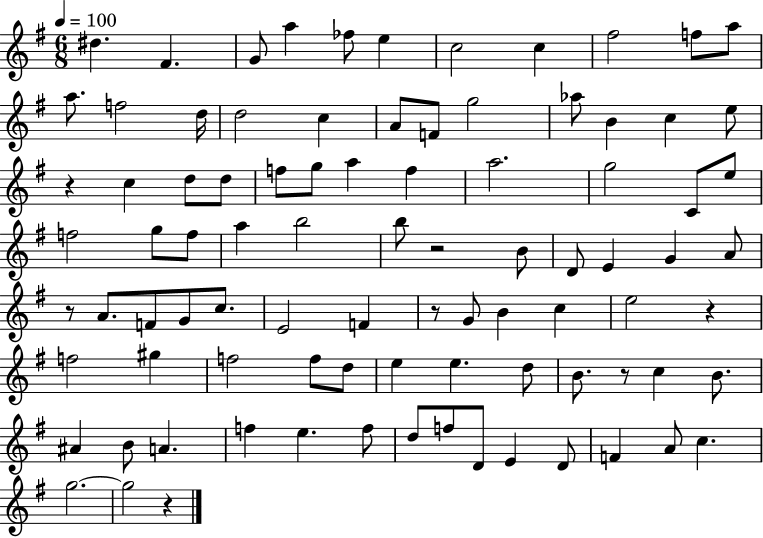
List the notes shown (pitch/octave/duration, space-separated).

D#5/q. F#4/q. G4/e A5/q Fb5/e E5/q C5/h C5/q F#5/h F5/e A5/e A5/e. F5/h D5/s D5/h C5/q A4/e F4/e G5/h Ab5/e B4/q C5/q E5/e R/q C5/q D5/e D5/e F5/e G5/e A5/q F5/q A5/h. G5/h C4/e E5/e F5/h G5/e F5/e A5/q B5/h B5/e R/h B4/e D4/e E4/q G4/q A4/e R/e A4/e. F4/e G4/e C5/e. E4/h F4/q R/e G4/e B4/q C5/q E5/h R/q F5/h G#5/q F5/h F5/e D5/e E5/q E5/q. D5/e B4/e. R/e C5/q B4/e. A#4/q B4/e A4/q. F5/q E5/q. F5/e D5/e F5/e D4/e E4/q D4/e F4/q A4/e C5/q. G5/h. G5/h R/q